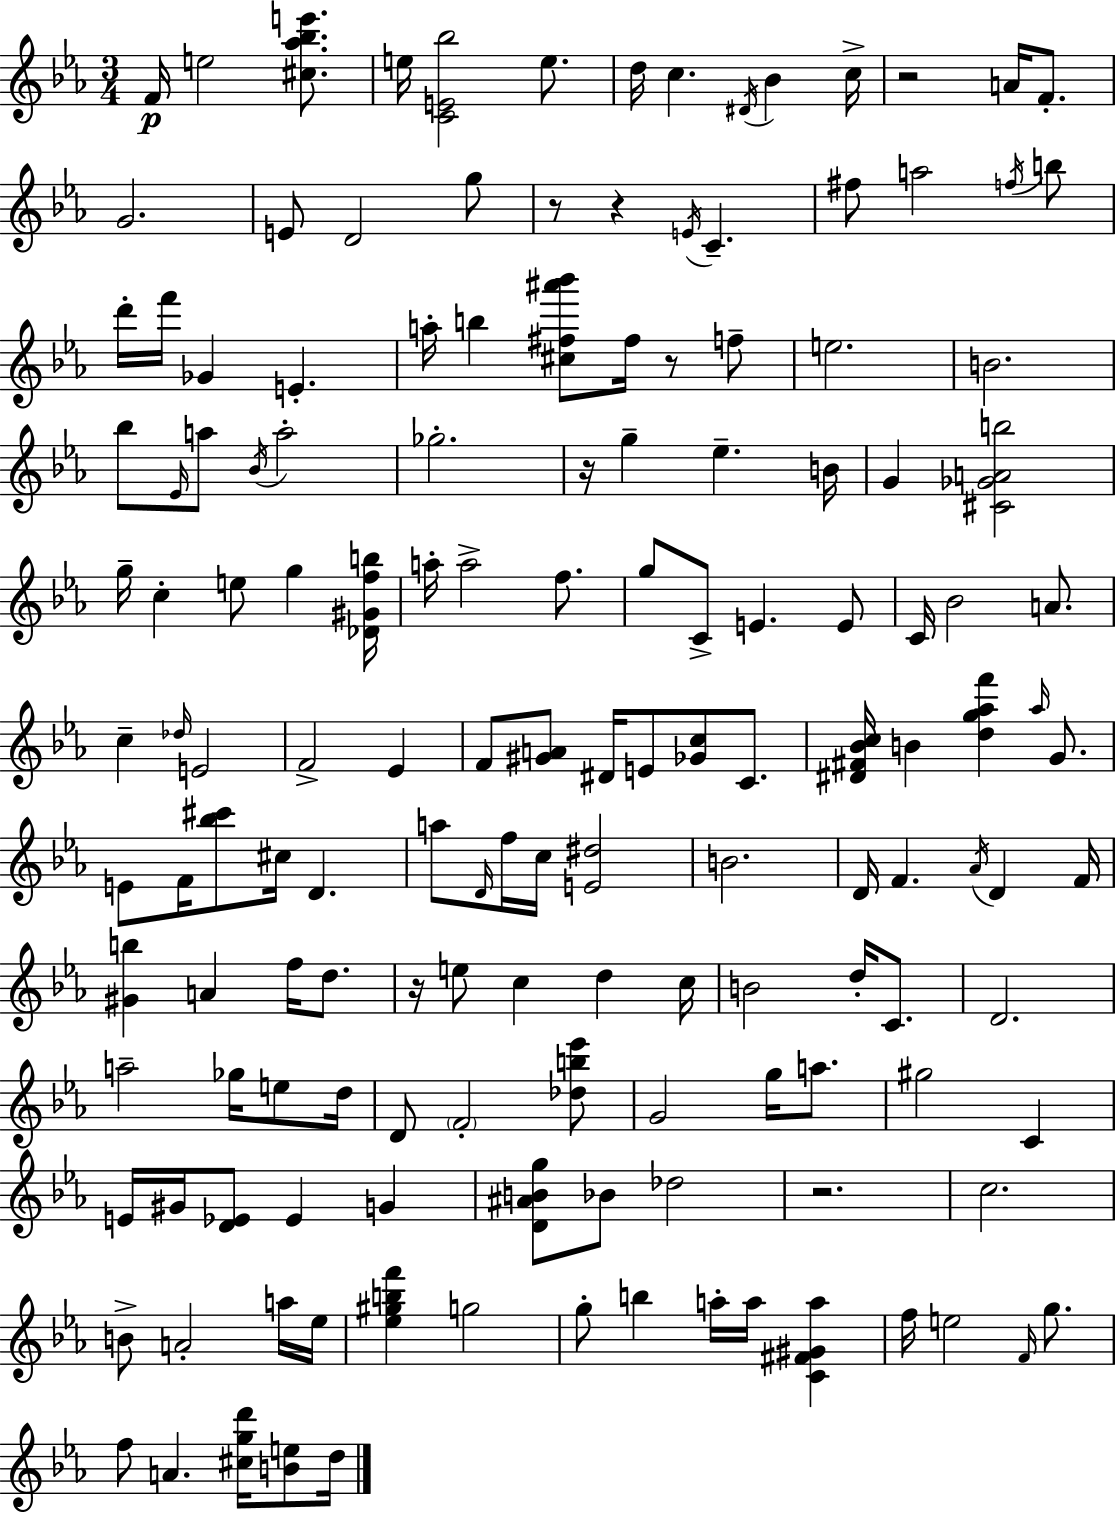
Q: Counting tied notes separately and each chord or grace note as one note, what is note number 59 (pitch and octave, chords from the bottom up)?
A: Bb4